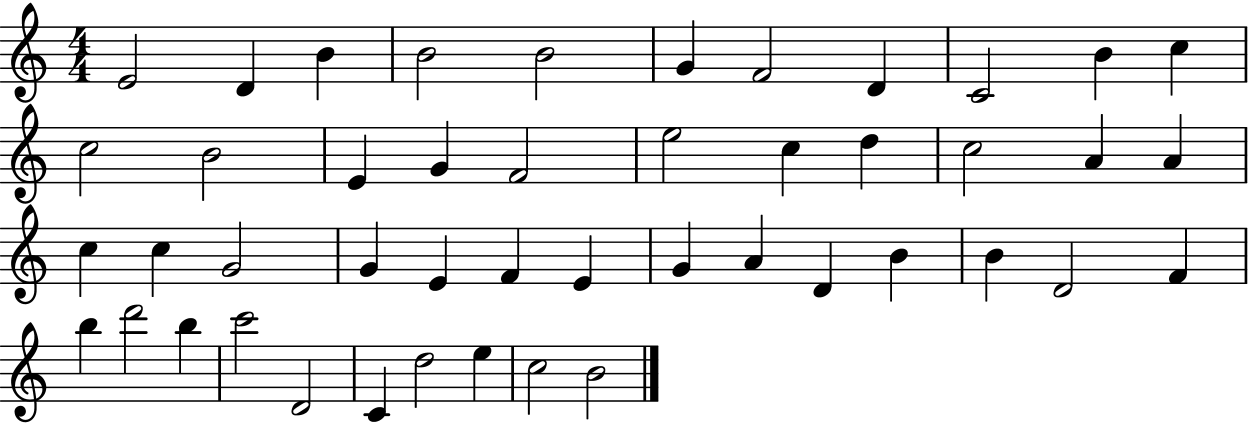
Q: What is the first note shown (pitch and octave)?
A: E4